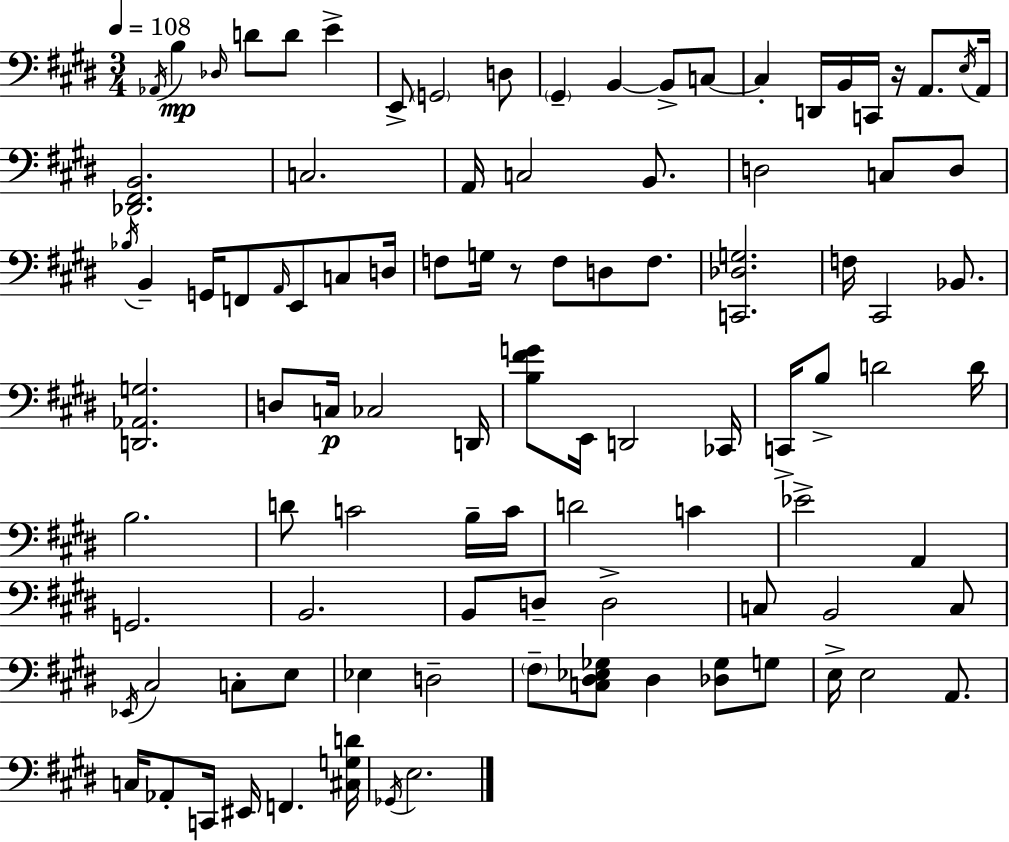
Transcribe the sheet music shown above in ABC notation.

X:1
T:
M:3/4
L:1/8
Q:1/4=108
K:E clef=bass
{/_A,,/2} !mp!B,2 {_D,/2} =D =D !accent!E2 | !accent!E,, =G,,4 =D, | !tenuto!G,,2 B,,2- !accent!B,, =C,- | .=C,2 =D,,/2 B,,/2 =C,,/2 z/2 A,,3/2 {/E,/2} A,,/2 |
[_D,,F,,B,,]6 | =C,6 | A,,/2 =C,4 B,,3/2 | =D,4 =C, =D, |
{/_B,/2} !tenuto!=B,,2 =G,,/2 =F,, {A,,/2} E,, =C, =D,/2 | =F, =G,/2 z =F, =D, =F,3/2 | [=C,,_D,=G,]6 | =F,/2 C,,4 _B,,3/2 |
[=D,,_A,,=G,]6 | =D, !p!=C,/2 _C,4 =D,,/2 | [B,F=G] E,,/2 =D,,4 _C,,/2 | !accent!=C,,/2 !accent!B, =D4 =D/2 |
B,6 | =D =C4 !tenuto!B,/2 =C/2 | =D4 =C2 | !accent!_E4 A,,2 |
=G,,6 | B,,6 | B,, !tenuto!=D, !accent!=D,4 | =C, B,,4 =C, |
{/_E,,/2} C,4 .=C, =E, | _E,2 !tenuto!=D,4 | !tenuto!F, [=C,D,_E,_G,] D,2 [_D,_G,] =G, | !accent!E,/2 E,4 A,,3/2 |
=C,/2 ._A,, =C,,/2 ^E,,/2 =F,,3 [^C,=G,=D]/2 | {/_G,,/2} E,6 |]